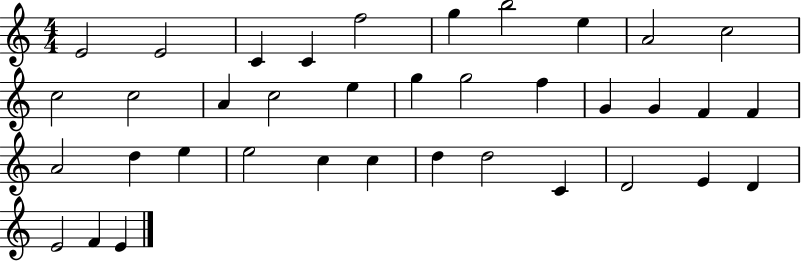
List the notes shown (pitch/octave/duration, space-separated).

E4/h E4/h C4/q C4/q F5/h G5/q B5/h E5/q A4/h C5/h C5/h C5/h A4/q C5/h E5/q G5/q G5/h F5/q G4/q G4/q F4/q F4/q A4/h D5/q E5/q E5/h C5/q C5/q D5/q D5/h C4/q D4/h E4/q D4/q E4/h F4/q E4/q